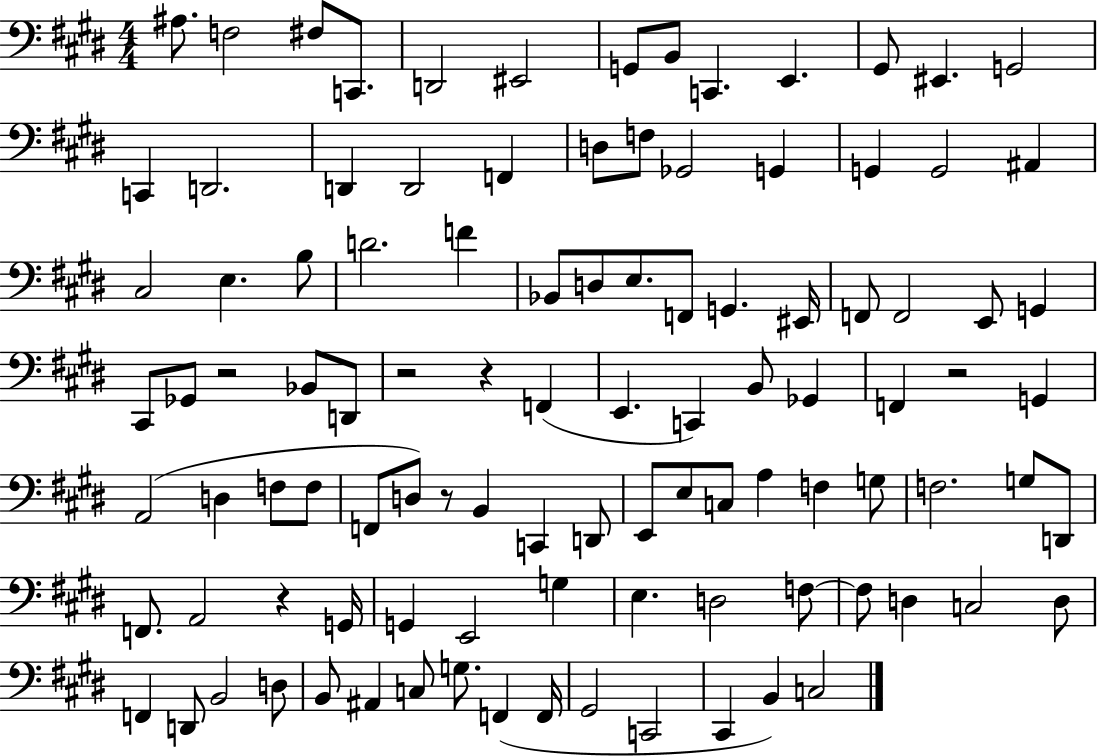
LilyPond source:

{
  \clef bass
  \numericTimeSignature
  \time 4/4
  \key e \major
  ais8. f2 fis8 c,8. | d,2 eis,2 | g,8 b,8 c,4. e,4. | gis,8 eis,4. g,2 | \break c,4 d,2. | d,4 d,2 f,4 | d8 f8 ges,2 g,4 | g,4 g,2 ais,4 | \break cis2 e4. b8 | d'2. f'4 | bes,8 d8 e8. f,8 g,4. eis,16 | f,8 f,2 e,8 g,4 | \break cis,8 ges,8 r2 bes,8 d,8 | r2 r4 f,4( | e,4. c,4) b,8 ges,4 | f,4 r2 g,4 | \break a,2( d4 f8 f8 | f,8 d8) r8 b,4 c,4 d,8 | e,8 e8 c8 a4 f4 g8 | f2. g8 d,8 | \break f,8. a,2 r4 g,16 | g,4 e,2 g4 | e4. d2 f8~ | f8 d4 c2 d8 | \break f,4 d,8 b,2 d8 | b,8 ais,4 c8 g8. f,4( f,16 | gis,2 c,2 | cis,4 b,4) c2 | \break \bar "|."
}